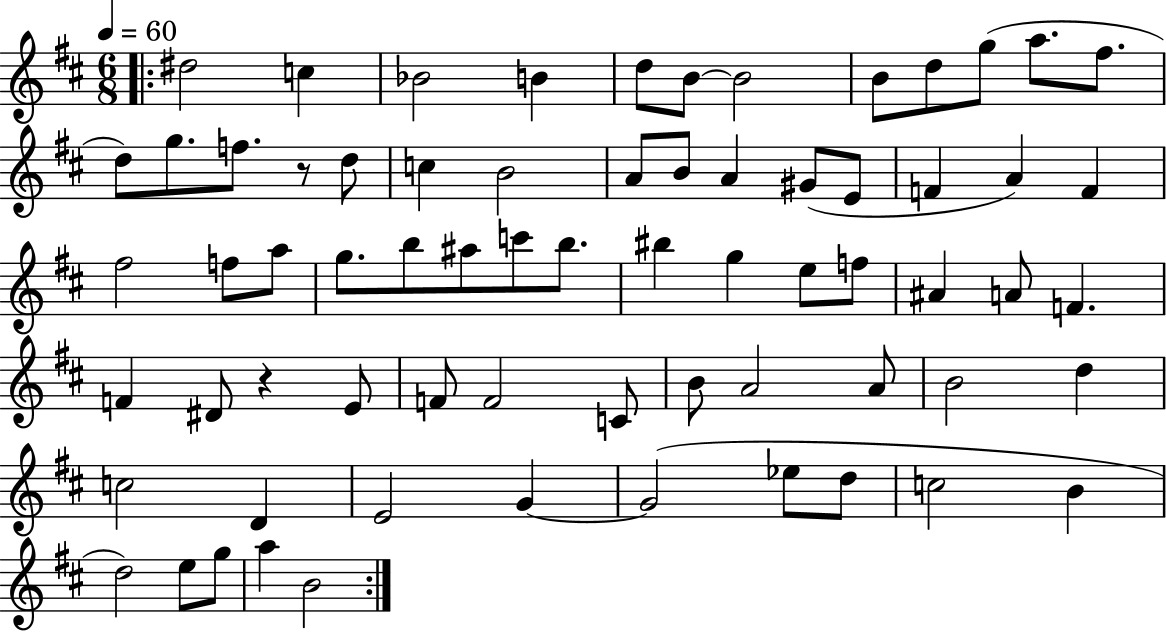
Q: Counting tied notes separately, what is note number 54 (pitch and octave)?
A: D4